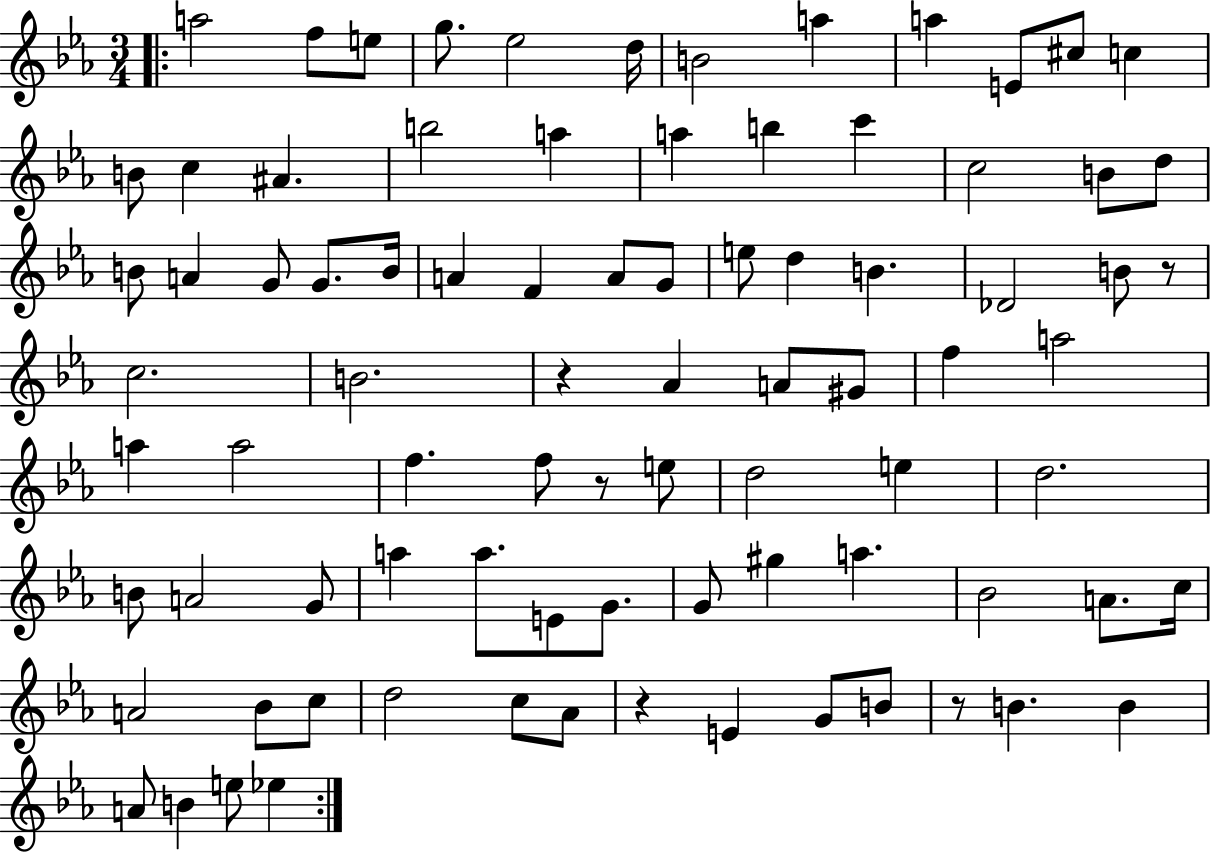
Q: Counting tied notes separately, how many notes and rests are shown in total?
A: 85